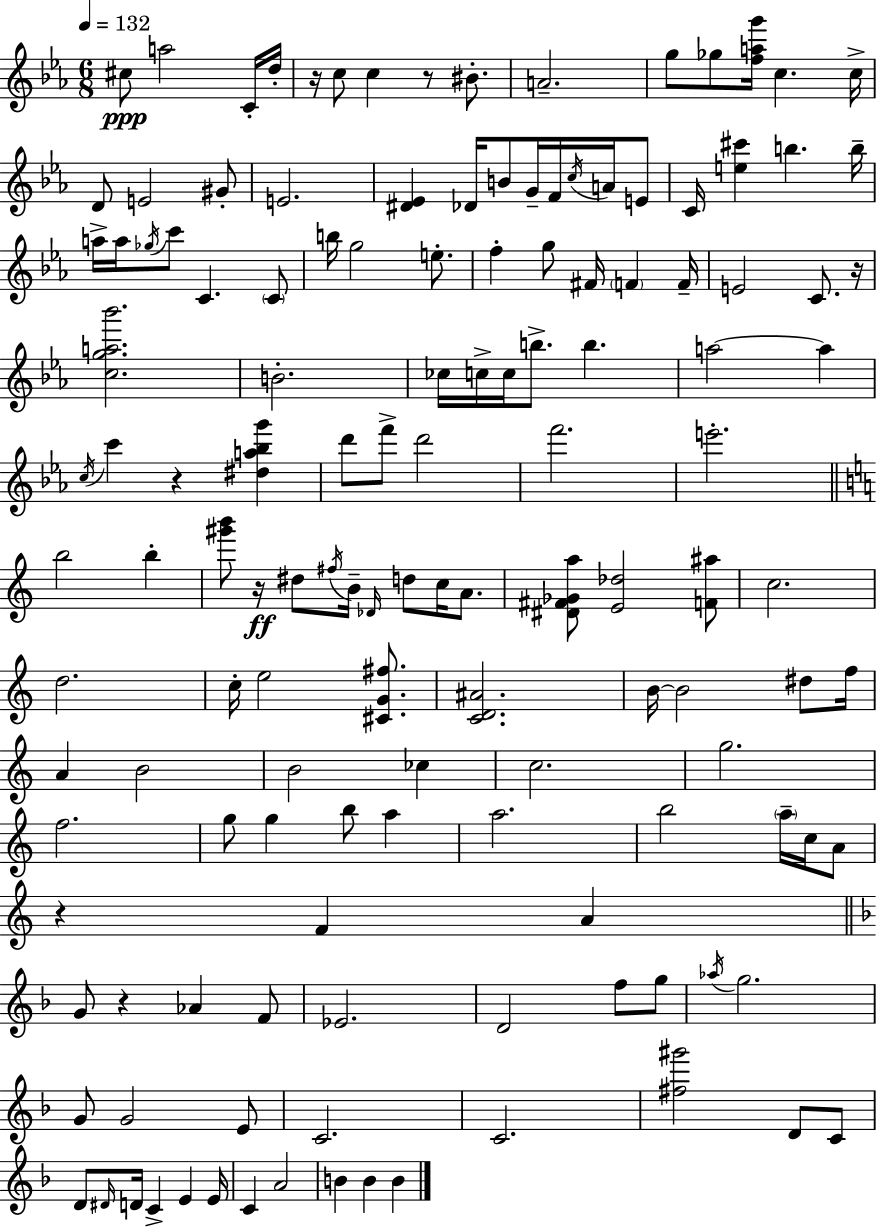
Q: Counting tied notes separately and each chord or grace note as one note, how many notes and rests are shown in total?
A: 138